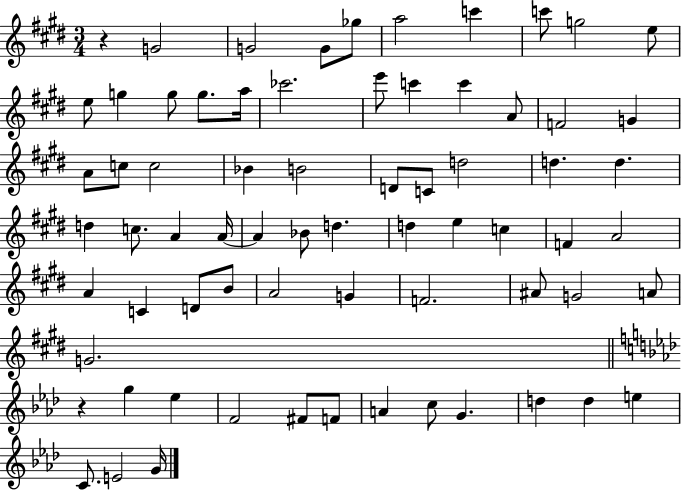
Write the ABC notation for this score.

X:1
T:
M:3/4
L:1/8
K:E
z2 =G4 | =G4 =G _g | a4 =c'2 | =c' =g4 e |
e =g2 =g =g3/2 a/2 | _c'6 | e' =c'2 =c'2 A | =F4 =G2 |
A =c =c4 | _B2 =B4 | =D =C =d4 | =d3 =d3 |
=d2 =c3/2 A2 A/2- | A2 _B =d3 | =d2 e2 =c2 | =F2 A4 |
A2 =C2 =D B | A4 =G2 | =F6 | ^A =G4 =A |
=G6 ||
K:Fm
z2 g2 e2 | F4 ^F =F | =A2 c G3 | =d2 =d2 =e2 |
C3/2 =E4 G/2 |]